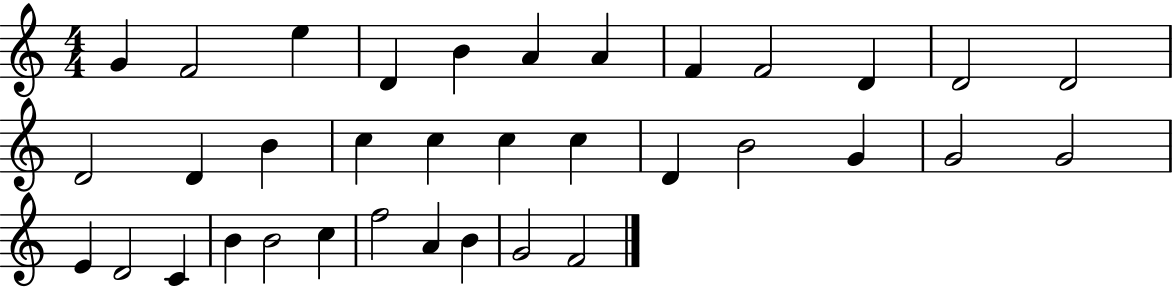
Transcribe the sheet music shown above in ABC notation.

X:1
T:
M:4/4
L:1/8
K:C
G2 F4 e2 | D2 B2 A2 A2 | F2 F4 D2 | D4 D4 |
D4 D2 B2 | c2 c2 c2 c2 | D2 B4 G2 | G4 G4 |
E2 D4 C2 | B2 B4 c2 | f4 A2 B2 | G4 F4 |]